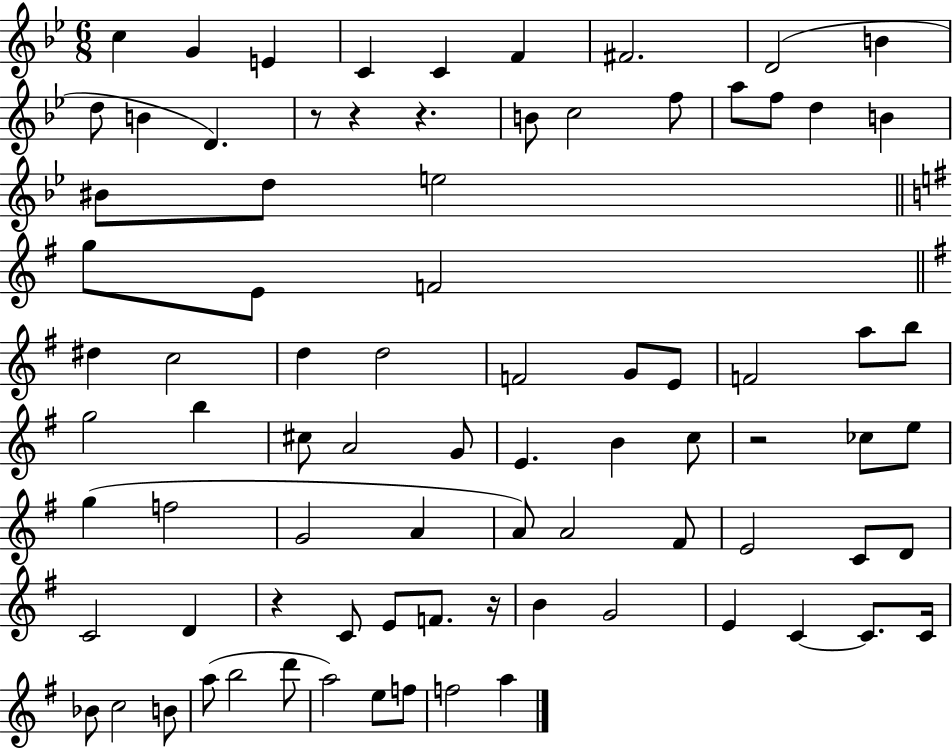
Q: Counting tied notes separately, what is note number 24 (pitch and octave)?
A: E4